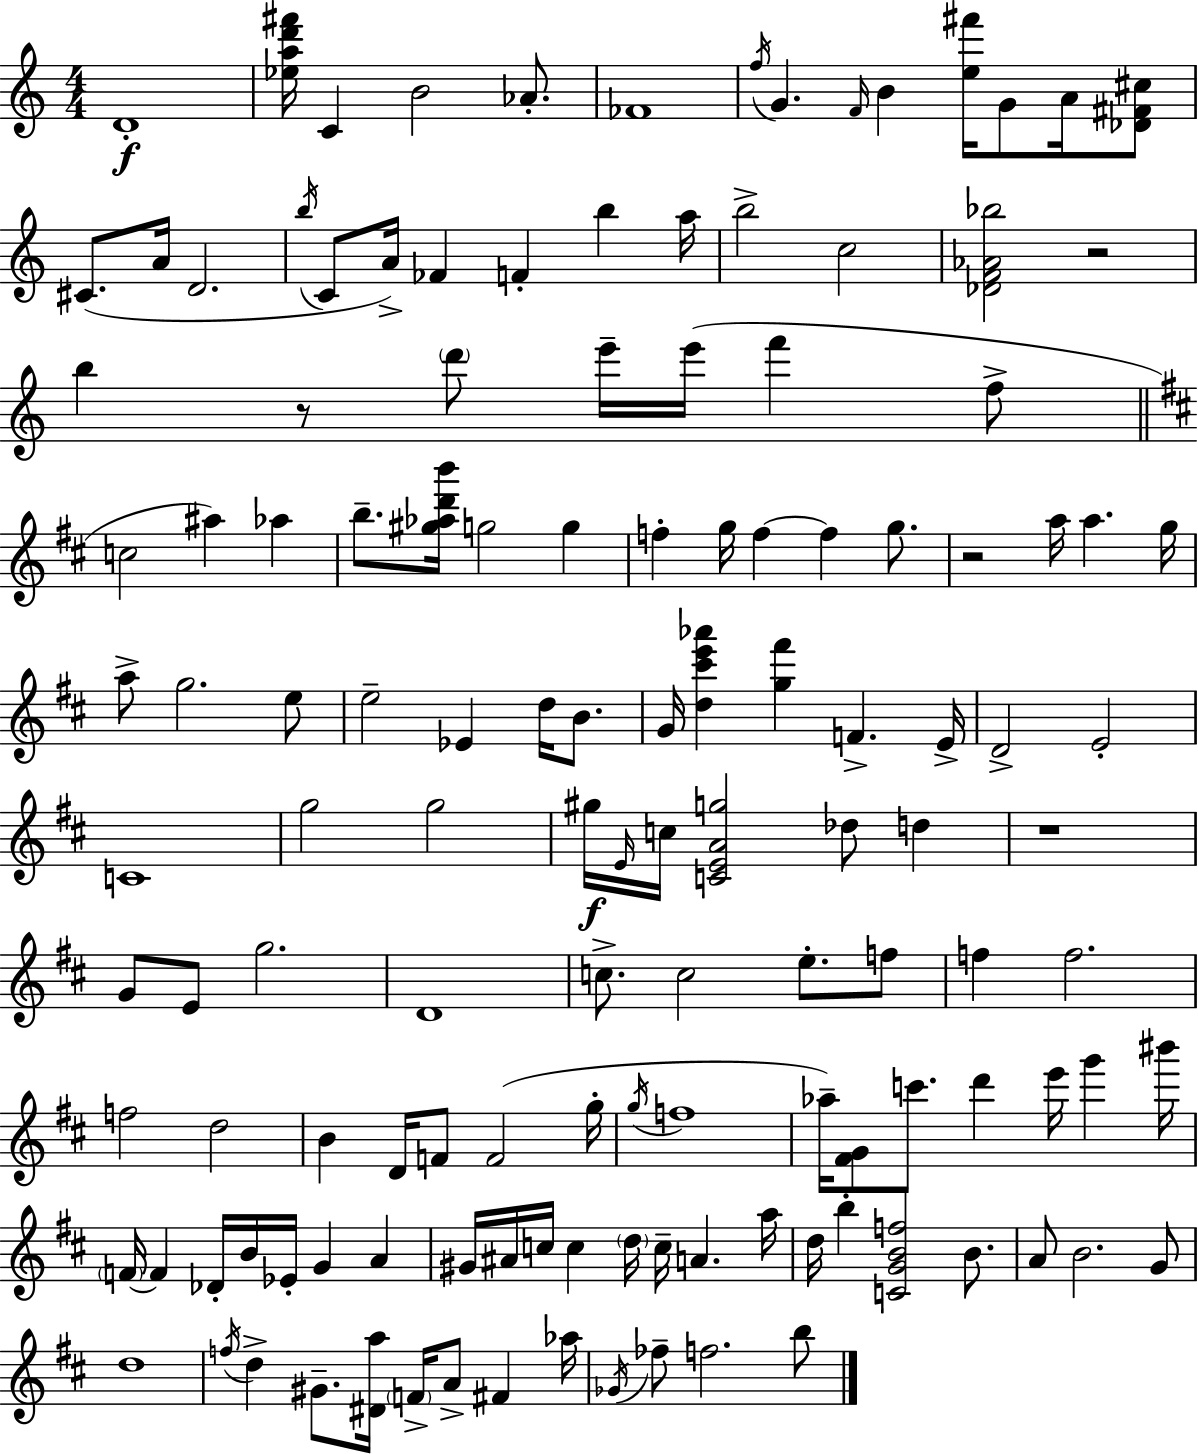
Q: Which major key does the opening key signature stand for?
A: C major